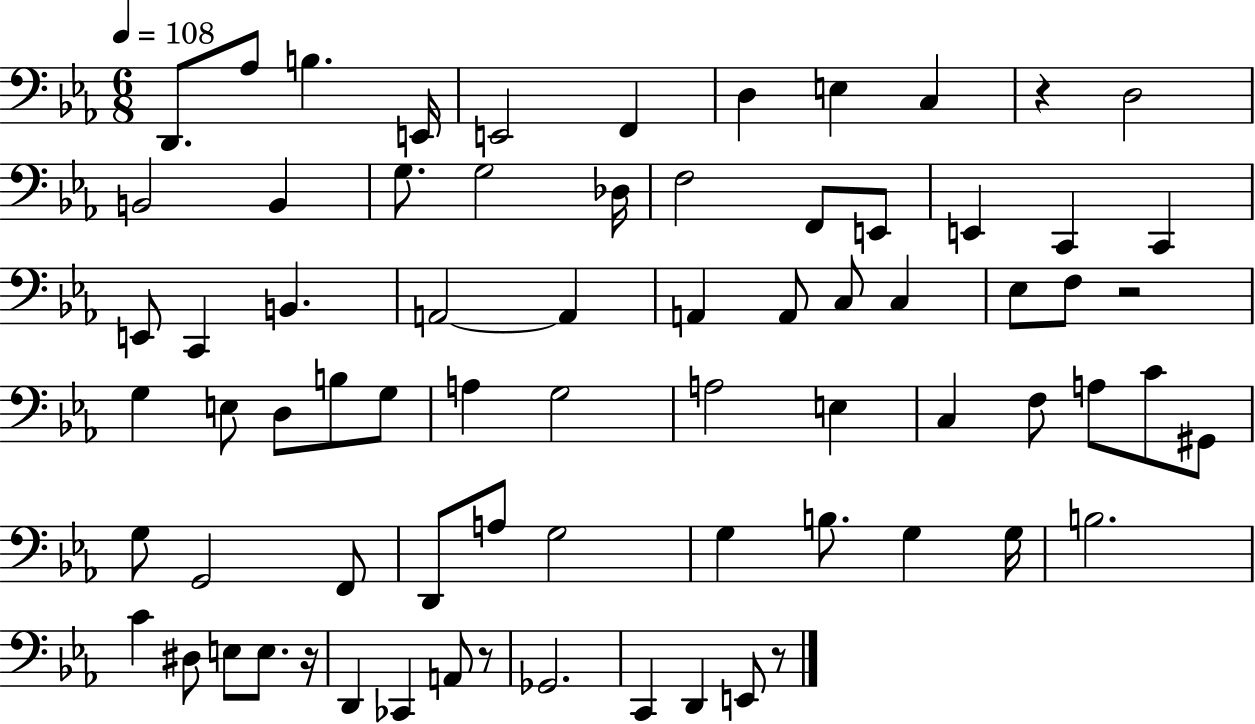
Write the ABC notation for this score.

X:1
T:
M:6/8
L:1/8
Q:1/4=108
K:Eb clef=bass
D,,3/2 A, =B,3 =E,,/2 | =E,,4 F,,2 | D,2 =E,2 C,2 | z2 D,4 |
=B,,4 =B,,2 | G,3/2 G,4 _D,/2 | F,4 F,, =E,, | =E,,2 C,,2 C,,2 |
=E,, C,,2 =B,,3 | =A,,4- =A,,2 | =A,,2 =A,, C, C,2 | E, F, z4 |
G,2 =E, D, =B, G, | =A,2 G,4 | =A,4 =E,2 | C,2 F, =A, C ^G,, |
G, G,,4 F,, | D,, =A, G,4 | G,2 =B,3/2 G,2 G,/2 | =B,6 |
C2 ^D, =E, =E,3/2 z/2 | D,,2 _C,,2 =A,, z | _G,,6 | C,,2 D,,2 =E,, z |]